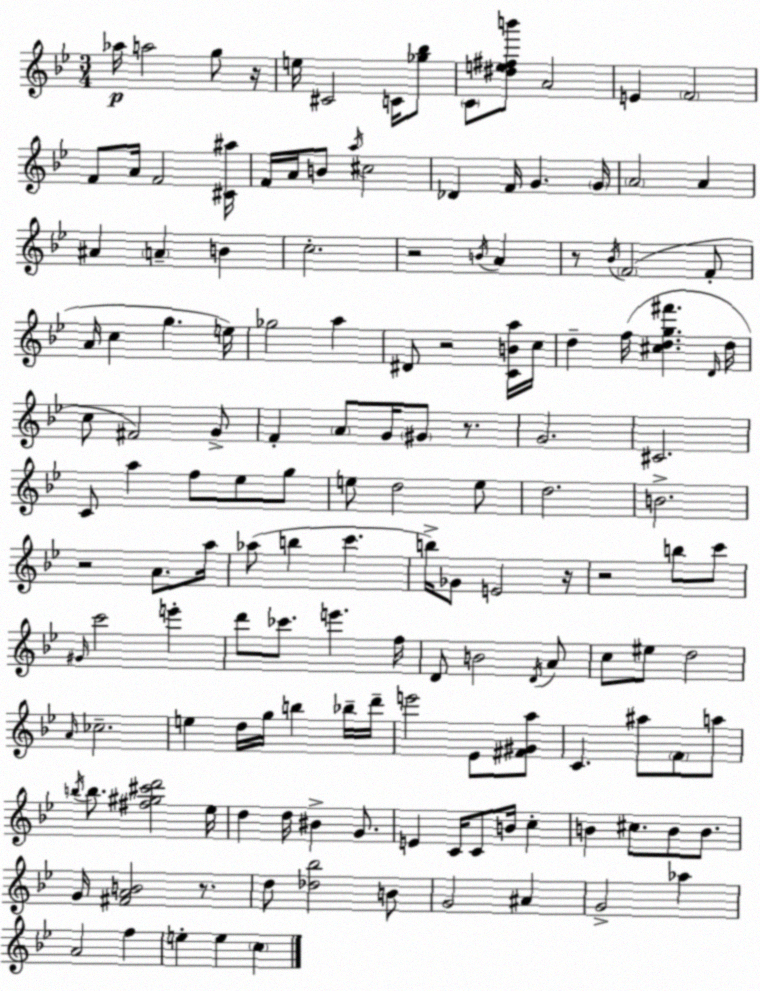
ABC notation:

X:1
T:
M:3/4
L:1/8
K:Bb
!p!_a/2 =a4 g z/2 | =e/2 ^C4 =C/2 [_gb] | C [^d=e^f=b'] A4 | =E2 F4 |
F A/2 F4 [^C^a]/2 | F/2 A/2 =B {/a/2} ^c4 | _D2 F/2 G3 G/2 | A4 A2 |
^A2 !tenuto!=A2 =B2 | .c6 | z4 {/=B/2} A2 | z {/B/2} (F4 .F |
A/2 c2 g3 =e/2) | _g4 a2 | ^D z4 [C=Ba]/2 c/2 | !tenuto!d2 (f/2 [^cdg^f']3 {D/2} d/2 |
c ^F4) !accent!G | .F2 A G/2 ^G z3/2 | G6 | ^C6 |
C a2 f e g | =e d4 =e | d6 | !accent!=B6 |
z4 A3/2 a/2 | (_a =b2 c'3 | !accent!=b/2) _G =E4 z/2 | z4 =b c' |
{^G/2} c'4 .=e'2 | d' _c'3/2 =e'3 f/2 | D =B4 {/D/2} A | c ^e d4 |
{A/2} !tenuto!_c6 | =e2 d/2 g/2 =b2 !tenuto!_b/2 !tenuto!d'/2 | =e'4 _E [^F^Ga] | C3 ^a F =a |
{/=b/2} =b3/2 [^f^g^c'd']4 e/2 | d2 d/2 !accent!^B2 G3/2 | =E2 C/2 C =B/2 .c2 | =B2 ^c3/2 =B =B3/2 |
G/2 [^FA=B]4 z3/2 | d [_db]4 =B | G4 ^A2 | !accent!G4 _a2 |
A4 f2 | .=e2 =e2 c2 |]